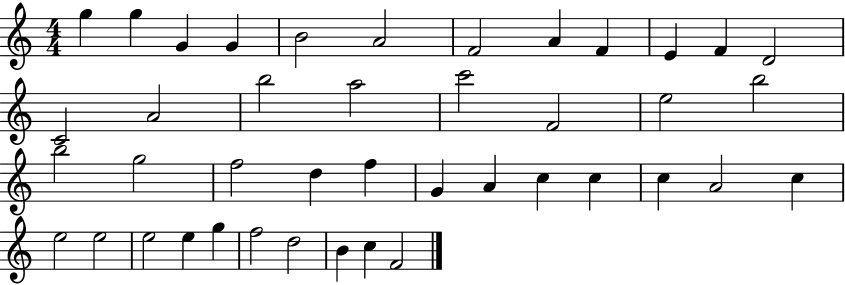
{
  \clef treble
  \numericTimeSignature
  \time 4/4
  \key c \major
  g''4 g''4 g'4 g'4 | b'2 a'2 | f'2 a'4 f'4 | e'4 f'4 d'2 | \break c'2 a'2 | b''2 a''2 | c'''2 f'2 | e''2 b''2 | \break b''2 g''2 | f''2 d''4 f''4 | g'4 a'4 c''4 c''4 | c''4 a'2 c''4 | \break e''2 e''2 | e''2 e''4 g''4 | f''2 d''2 | b'4 c''4 f'2 | \break \bar "|."
}